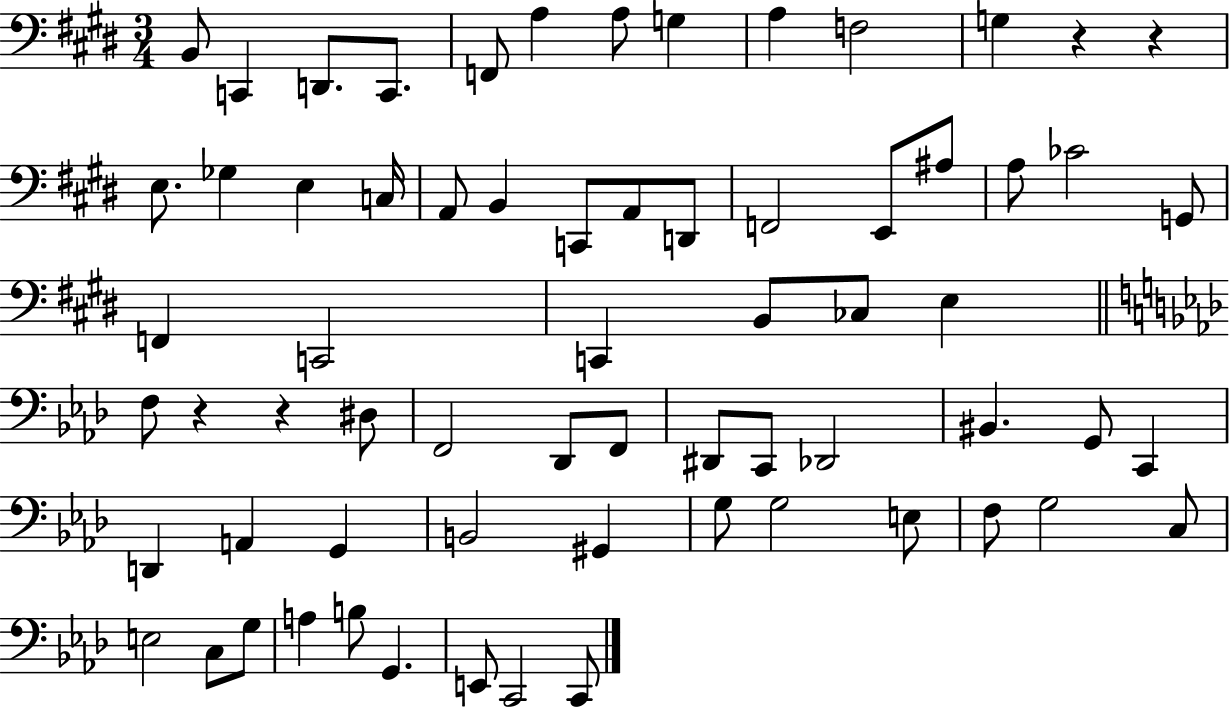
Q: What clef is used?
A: bass